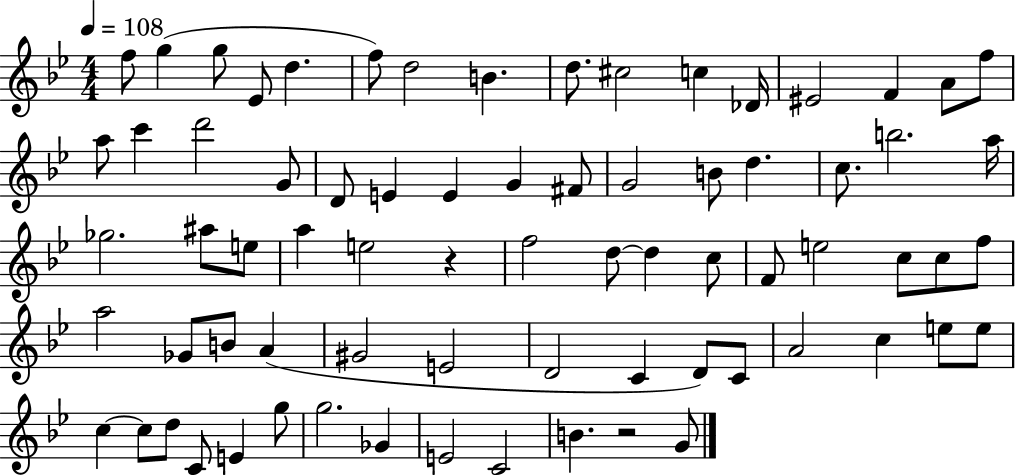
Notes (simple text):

F5/e G5/q G5/e Eb4/e D5/q. F5/e D5/h B4/q. D5/e. C#5/h C5/q Db4/s E#4/h F4/q A4/e F5/e A5/e C6/q D6/h G4/e D4/e E4/q E4/q G4/q F#4/e G4/h B4/e D5/q. C5/e. B5/h. A5/s Gb5/h. A#5/e E5/e A5/q E5/h R/q F5/h D5/e D5/q C5/e F4/e E5/h C5/e C5/e F5/e A5/h Gb4/e B4/e A4/q G#4/h E4/h D4/h C4/q D4/e C4/e A4/h C5/q E5/e E5/e C5/q C5/e D5/e C4/e E4/q G5/e G5/h. Gb4/q E4/h C4/h B4/q. R/h G4/e